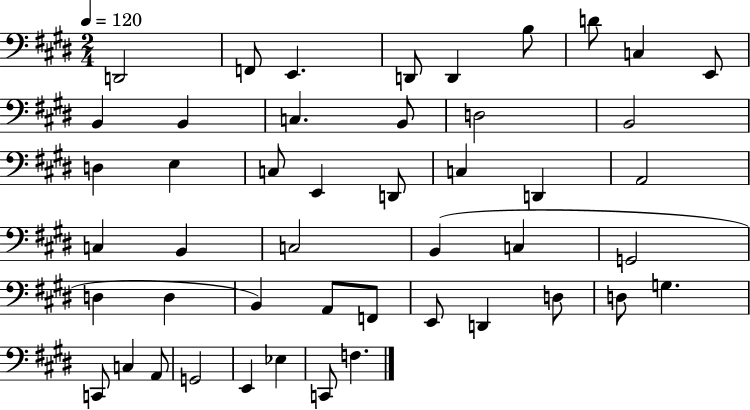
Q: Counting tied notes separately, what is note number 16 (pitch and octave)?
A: D3